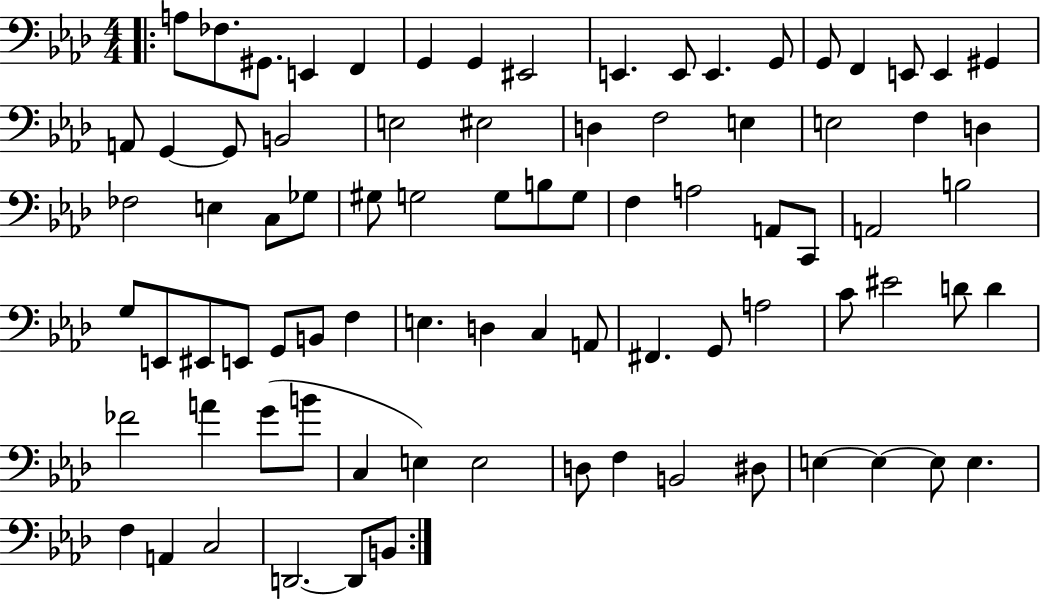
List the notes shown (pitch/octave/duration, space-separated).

A3/e Fb3/e. G#2/e. E2/q F2/q G2/q G2/q E#2/h E2/q. E2/e E2/q. G2/e G2/e F2/q E2/e E2/q G#2/q A2/e G2/q G2/e B2/h E3/h E#3/h D3/q F3/h E3/q E3/h F3/q D3/q Fb3/h E3/q C3/e Gb3/e G#3/e G3/h G3/e B3/e G3/e F3/q A3/h A2/e C2/e A2/h B3/h G3/e E2/e E#2/e E2/e G2/e B2/e F3/q E3/q. D3/q C3/q A2/e F#2/q. G2/e A3/h C4/e E#4/h D4/e D4/q Fb4/h A4/q G4/e B4/e C3/q E3/q E3/h D3/e F3/q B2/h D#3/e E3/q E3/q E3/e E3/q. F3/q A2/q C3/h D2/h. D2/e B2/e